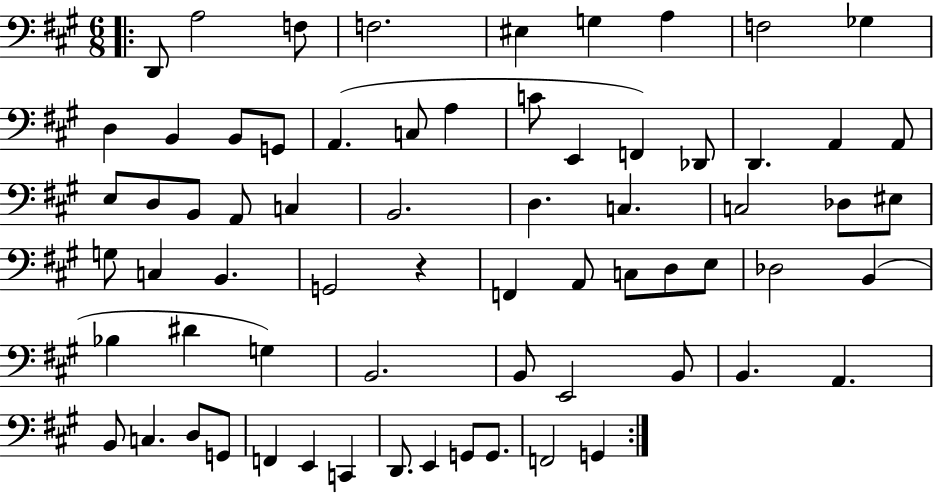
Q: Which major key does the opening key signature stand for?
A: A major